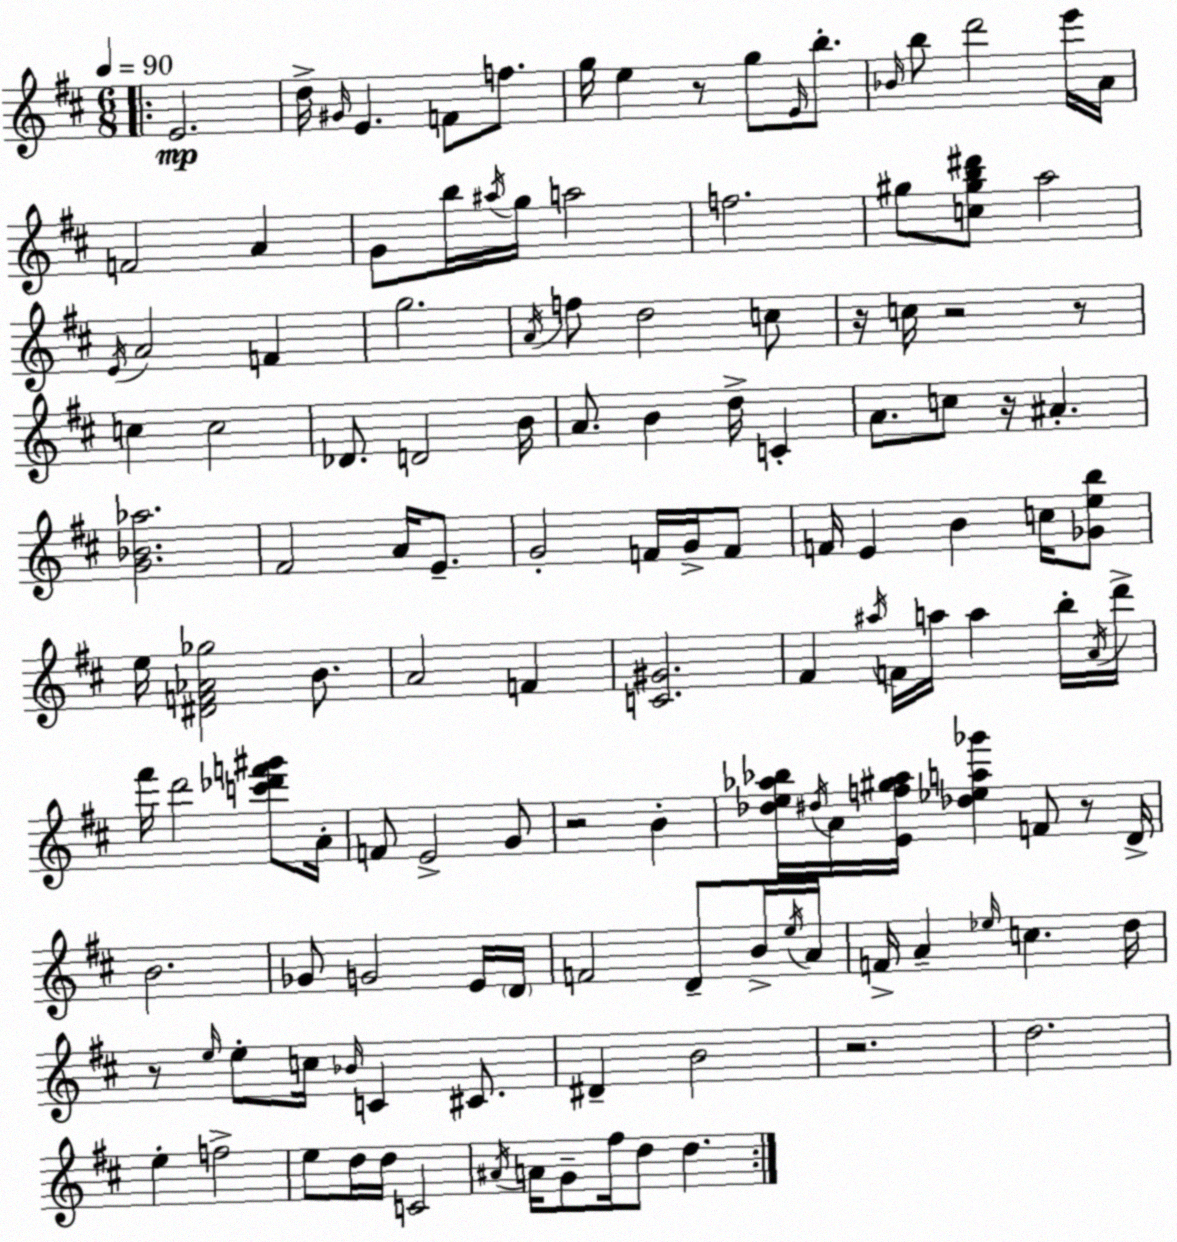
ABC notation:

X:1
T:
M:6/8
L:1/8
Q:1/4=90
K:D
|: !mp!E6 | !accent!d/2 {^G/2} E3 =F =f3/2 | g/2 e2 z g {E/2} .b3/2 | {_B/2} =b d'4 e'/2 A/2 |
=F4 A2 | G b/2 {/^a/2} g/2 =a4 | =f6 | ^g [=c^gb^d'] a4 |
{/E/2} A4 =F2 | g6 | {/A/2} =f d4 =c | z/2 =c/2 z4 z |
=c2 =c4 | _D3/2 =D4 B/2 | A3/2 B2 !accent!d/2 .=C2 | A3/2 =c z/2 .^A3 |
[G_B_a]6 | F4 A/2 !tenuto!E3/2 | .G4 =F/2 !accent!G/2 =F | =F/2 E2 B2 =c/2 [_Geb] |
e/2 [^D=F_A_g]4 B3/2 | A4 =F2 | [=C^G]6 | F2 {/^a/2} =F/2 =a/2 =a2 .b/2 {/=A/2} !accent!d'/2 |
f'/2 d'4 [=c'_d'=f'^g'] .A/2 | =F !accent!E4 G | z4 .B2 | [_de_a_b]/2 {/^d/2} =A/2 [E=f^g_a]/2 [_d_e=a_g']2 =F z !accent!=D/2 |
B6 | _G =G4 E/2 D/2 | =F4 !tenuto!D !accent!B/2 {/e/2} A/2 | !accent!=F/2 !tenuto!A2 {_e/2} =c3 d/2 |
z {e/2} .e =c/2 {_B/2} =C2 ^C3/2 | !tenuto!^D2 B4 | z6 | d6 |
.e2 !accent!=f4 | e d/2 d/2 =C4 | {/^A/2} =A/2 !tenuto!G f/2 d d3 :|